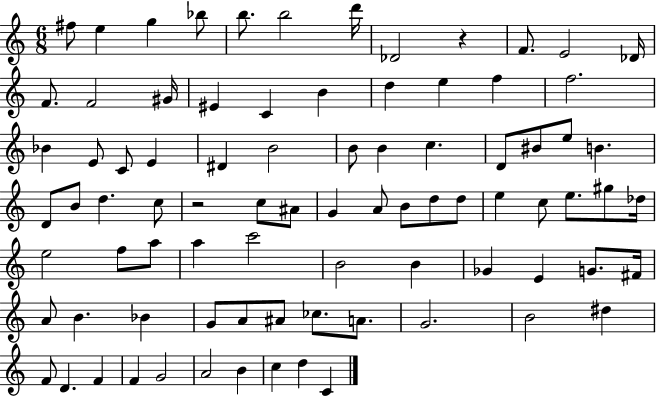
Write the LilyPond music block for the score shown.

{
  \clef treble
  \numericTimeSignature
  \time 6/8
  \key c \major
  fis''8 e''4 g''4 bes''8 | b''8. b''2 d'''16 | des'2 r4 | f'8. e'2 des'16 | \break f'8. f'2 gis'16 | eis'4 c'4 b'4 | d''4 e''4 f''4 | f''2. | \break bes'4 e'8 c'8 e'4 | dis'4 b'2 | b'8 b'4 c''4. | d'8 bis'8 e''8 b'4. | \break d'8 b'8 d''4. c''8 | r2 c''8 ais'8 | g'4 a'8 b'8 d''8 d''8 | e''4 c''8 e''8. gis''8 des''16 | \break e''2 f''8 a''8 | a''4 c'''2 | b'2 b'4 | ges'4 e'4 g'8. fis'16 | \break a'8 b'4. bes'4 | g'8 a'8 ais'8 ces''8. a'8. | g'2. | b'2 dis''4 | \break f'8 d'4. f'4 | f'4 g'2 | a'2 b'4 | c''4 d''4 c'4 | \break \bar "|."
}